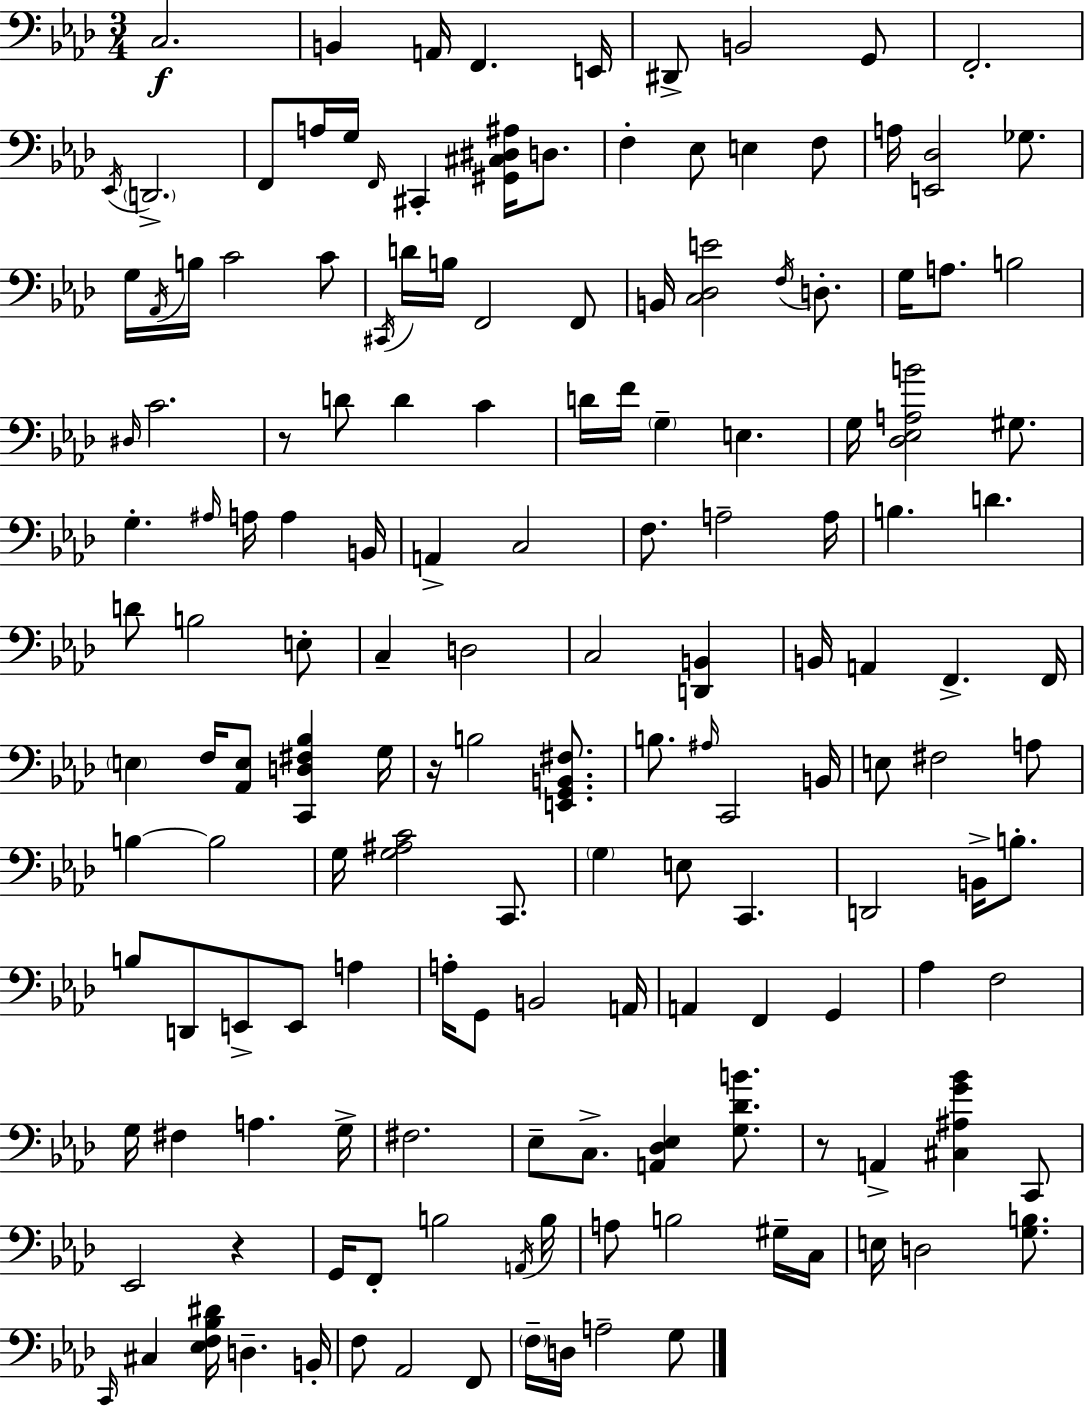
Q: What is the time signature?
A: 3/4